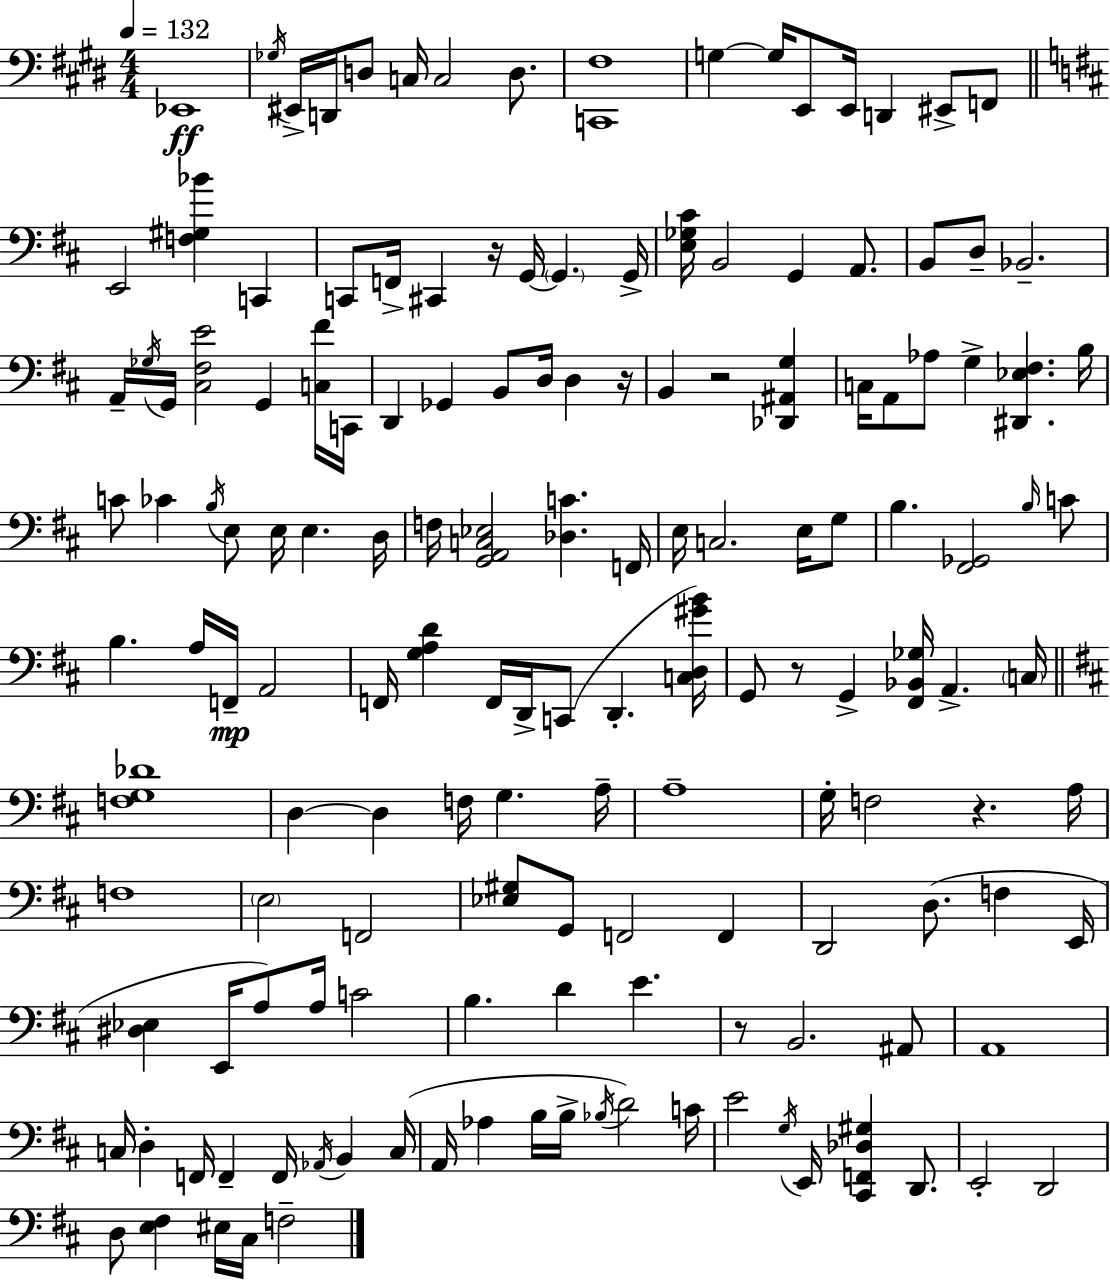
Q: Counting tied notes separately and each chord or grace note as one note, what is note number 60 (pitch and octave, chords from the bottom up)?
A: F3